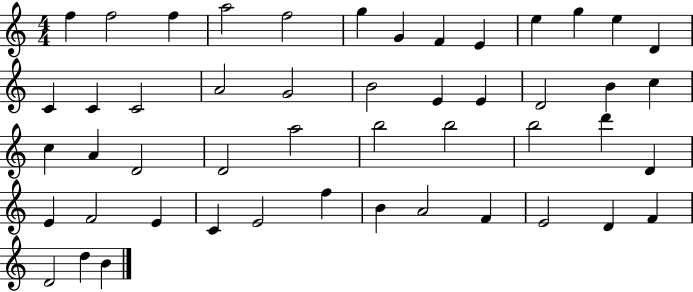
{
  \clef treble
  \numericTimeSignature
  \time 4/4
  \key c \major
  f''4 f''2 f''4 | a''2 f''2 | g''4 g'4 f'4 e'4 | e''4 g''4 e''4 d'4 | \break c'4 c'4 c'2 | a'2 g'2 | b'2 e'4 e'4 | d'2 b'4 c''4 | \break c''4 a'4 d'2 | d'2 a''2 | b''2 b''2 | b''2 d'''4 d'4 | \break e'4 f'2 e'4 | c'4 e'2 f''4 | b'4 a'2 f'4 | e'2 d'4 f'4 | \break d'2 d''4 b'4 | \bar "|."
}